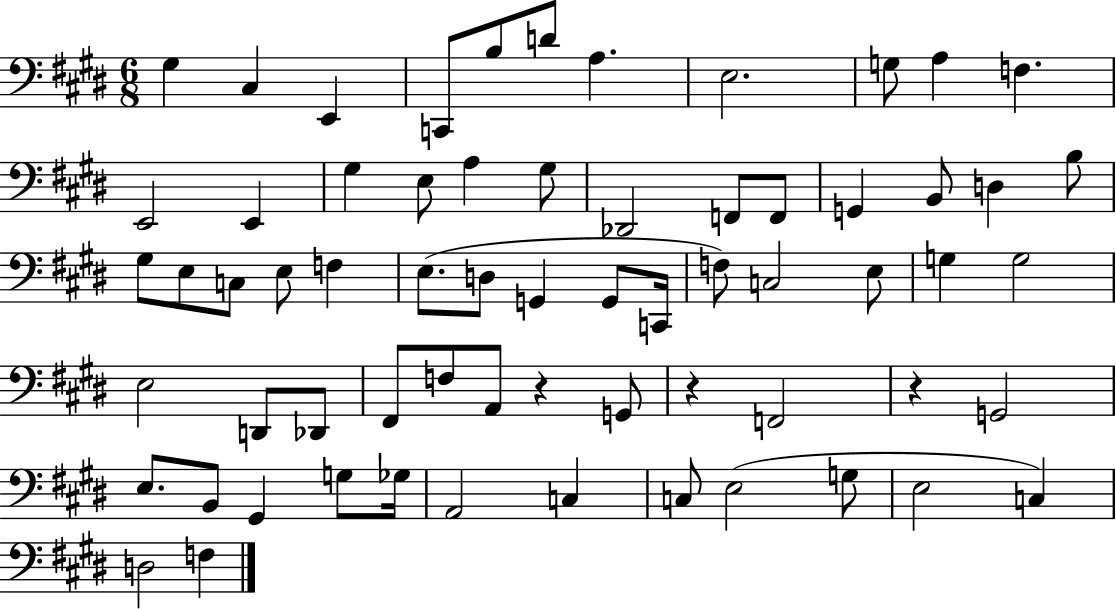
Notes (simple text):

G#3/q C#3/q E2/q C2/e B3/e D4/e A3/q. E3/h. G3/e A3/q F3/q. E2/h E2/q G#3/q E3/e A3/q G#3/e Db2/h F2/e F2/e G2/q B2/e D3/q B3/e G#3/e E3/e C3/e E3/e F3/q E3/e. D3/e G2/q G2/e C2/s F3/e C3/h E3/e G3/q G3/h E3/h D2/e Db2/e F#2/e F3/e A2/e R/q G2/e R/q F2/h R/q G2/h E3/e. B2/e G#2/q G3/e Gb3/s A2/h C3/q C3/e E3/h G3/e E3/h C3/q D3/h F3/q